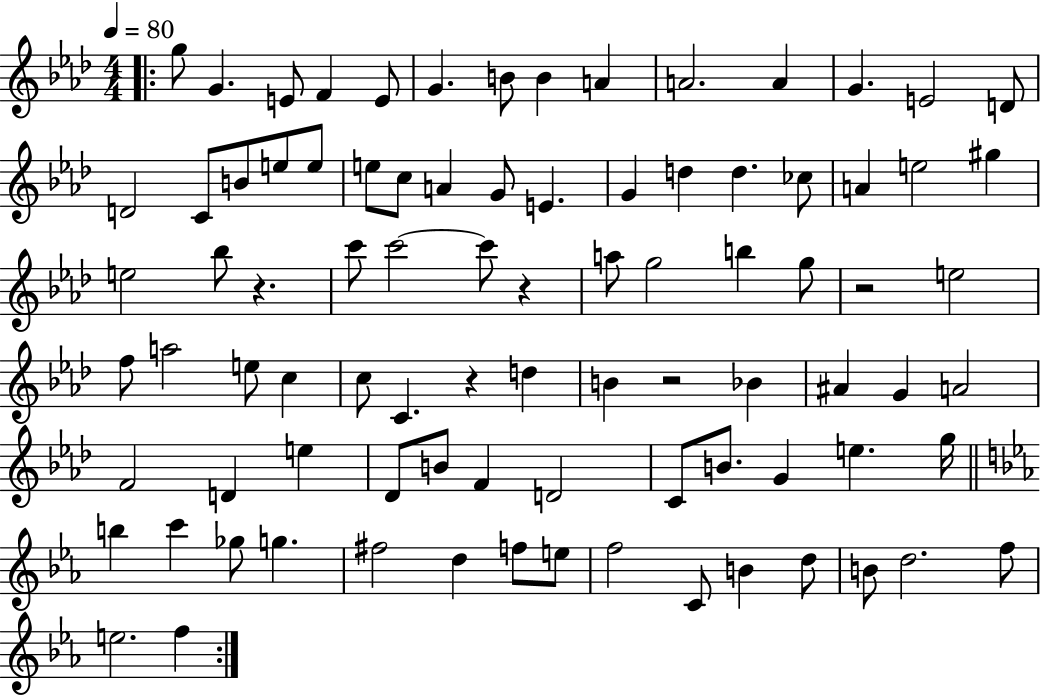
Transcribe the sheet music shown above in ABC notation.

X:1
T:
M:4/4
L:1/8
Q:1/4=80
K:Ab
|: g G3 =E F2 =E | G3 =B =B2 =A2 | =A6 =A2 | G3 =E4 =D |
=D4 C =B =e =e | =e c =A2 G =E3 | G2 =d2 =d3 _c | =A2 =e4 ^g2 |
=e4 b z3 | c' c'4- c' z2 | =a g4 =b2 g | z4 =e4 |
f =a4 =e c2 | c C3 z2 =d2 | =B2 z4 _B2 | ^A2 G2 =A4 |
F4 =D2 =e2 | D =B F2 =D4 | C =B3/2 G2 =e3 g/2 ||
K:Cm
=b2 c'2 _g =g3 | ^f4 d2 =f =e | f4 C =B2 d | =B d6 f |
=e6 f2 :|